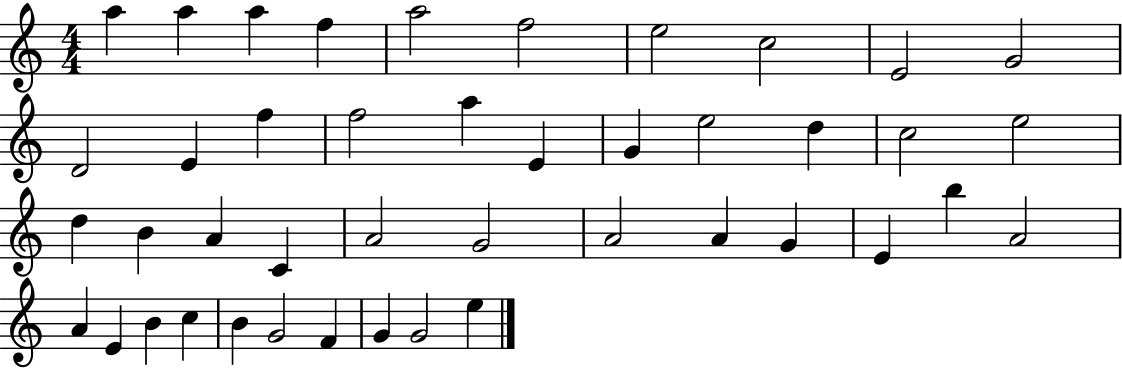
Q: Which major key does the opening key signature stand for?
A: C major